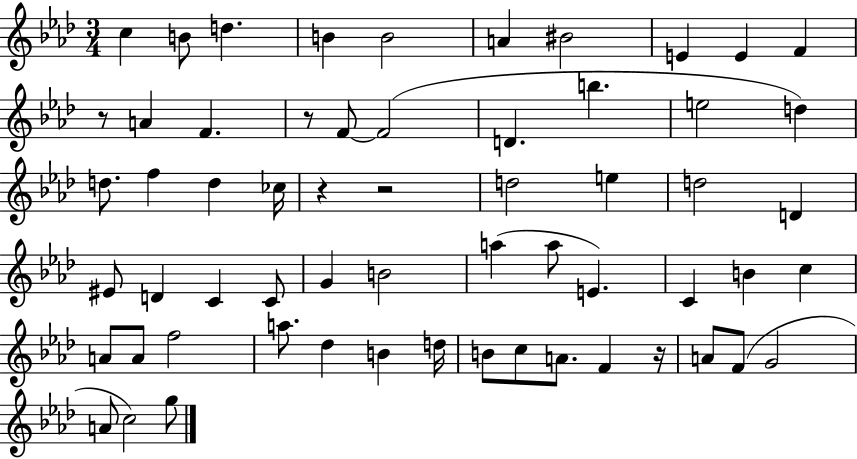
X:1
T:
M:3/4
L:1/8
K:Ab
c2 =B =d3 | =B2 =B4 | =A2 ^B4 | =E2 =E2 F2 |
z =A2 F3 | z F- (F4 | =D3 =b3 | =e4 =d2) |
=d3/2 f2 =d2 _c/2 | z2 z4 | =d4 =e2 | =d4 =D2 |
^E =D2 C2 C | G2 =B4 | (=a2 =a =E3) | C2 =B2 c2 |
=A =A f4 | =a3/2 d2 =B2 =d/2 | =B c =A3/2 F2 z/2 | =A (F G4 |
=A c4) g |]